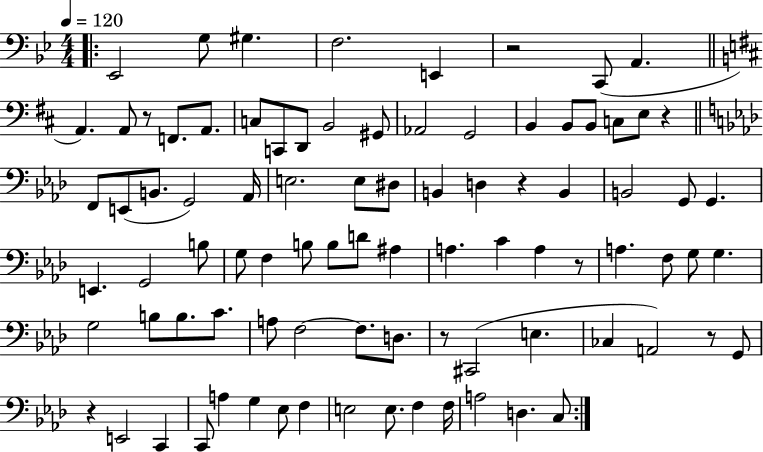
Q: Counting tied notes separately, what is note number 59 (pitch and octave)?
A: F3